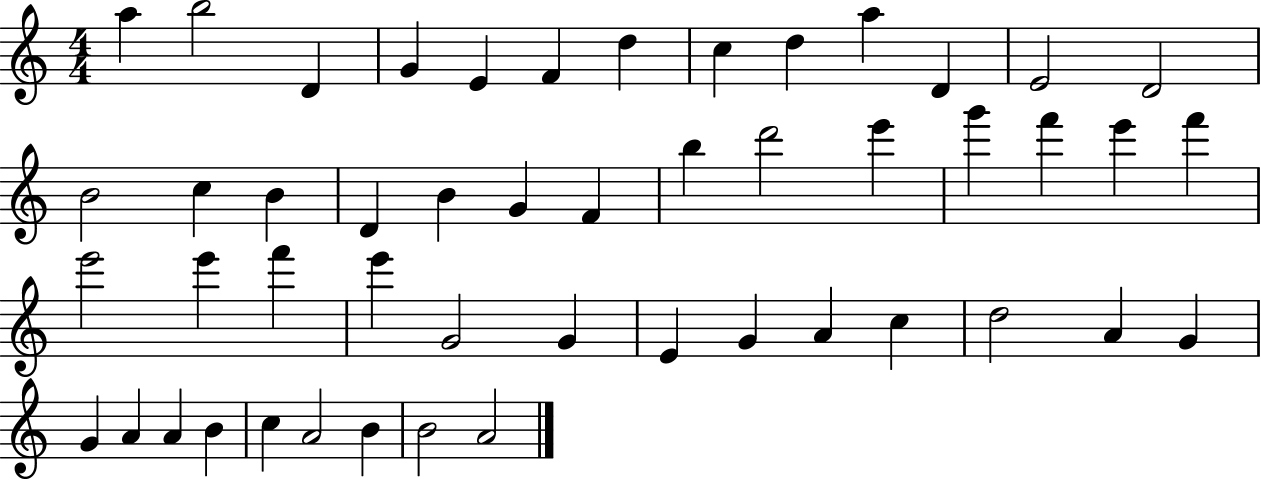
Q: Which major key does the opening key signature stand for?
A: C major